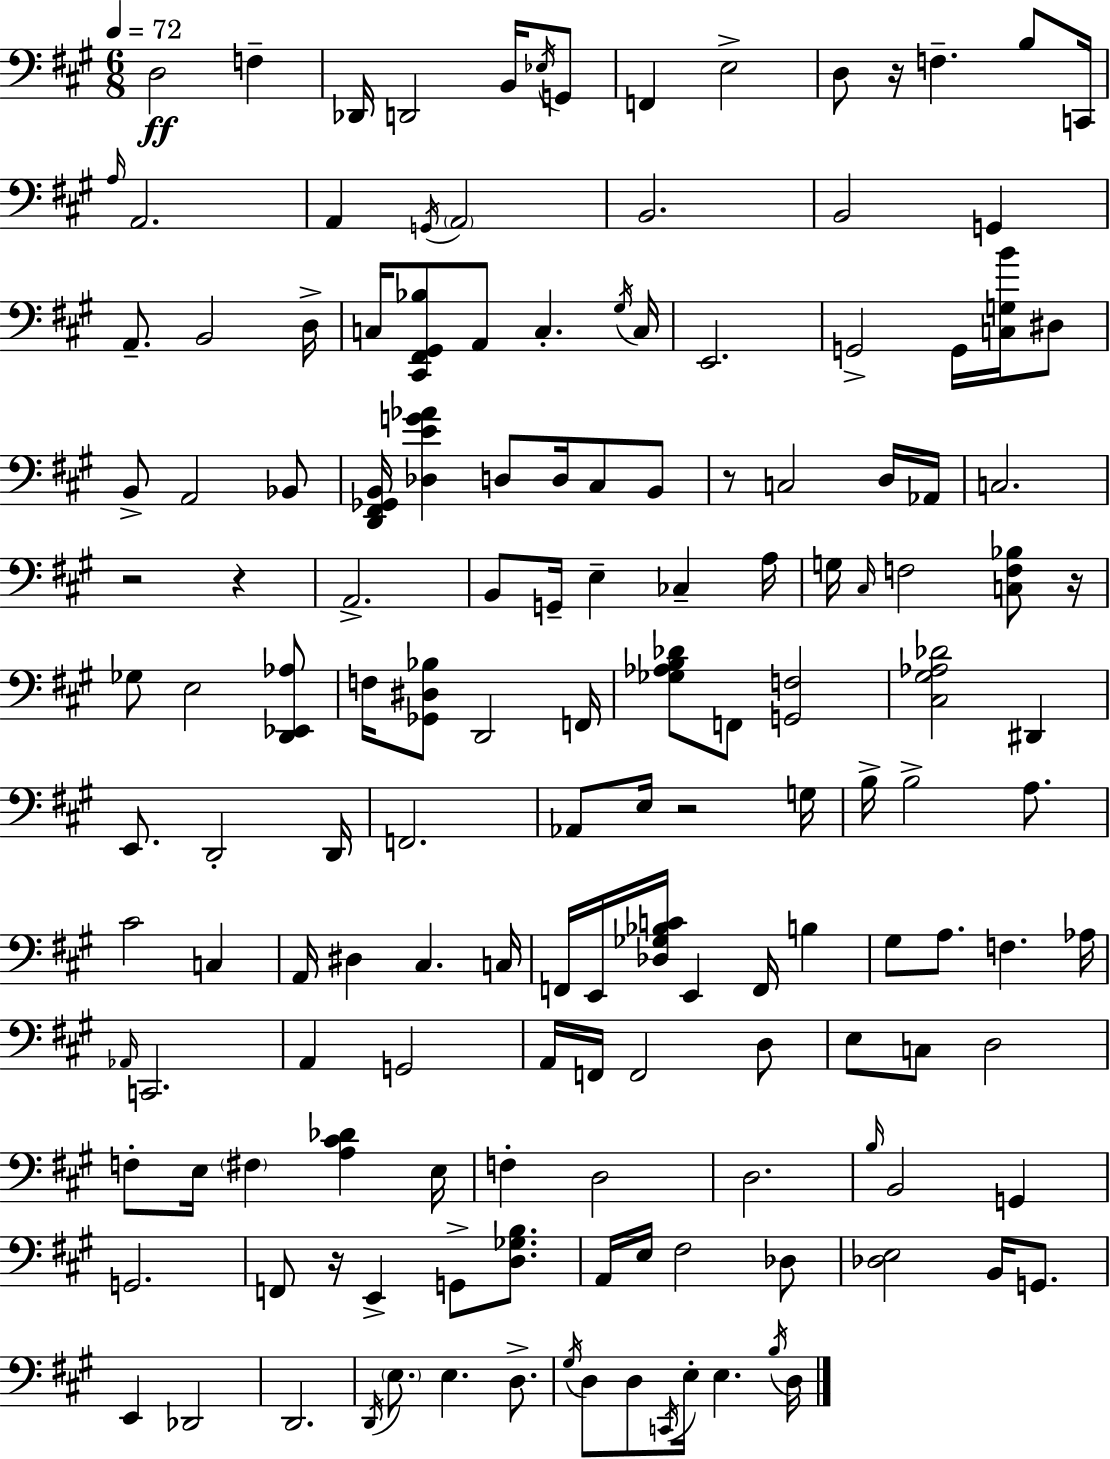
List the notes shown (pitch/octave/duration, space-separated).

D3/h F3/q Db2/s D2/h B2/s {Eb3/s} G2/e F2/q E3/h D3/e R/s F3/q. B3/e C2/s {A3/s} A2/h. A2/q {G2/s} A2/h B2/h. B2/h G2/q A2/e. B2/h D3/s C3/s [C#2,F#2,G#2,Bb3]/e A2/e C3/q. {G#3/s} C3/s E2/h. G2/h G2/s [C3,G3,B4]/s D#3/e B2/e A2/h Bb2/e [D2,F#2,Gb2,B2]/s [Db3,E4,G4,Ab4]/q D3/e D3/s C#3/e B2/e R/e C3/h D3/s Ab2/s C3/h. R/h R/q A2/h. B2/e G2/s E3/q Cb3/q A3/s G3/s {C#3/s} F3/h [C3,F3,Bb3]/e R/s Gb3/e E3/h [D2,Eb2,Ab3]/e F3/s [Gb2,D#3,Bb3]/e D2/h F2/s [Gb3,Ab3,B3,Db4]/e F2/e [G2,F3]/h [C#3,G#3,Ab3,Db4]/h D#2/q E2/e. D2/h D2/s F2/h. Ab2/e E3/s R/h G3/s B3/s B3/h A3/e. C#4/h C3/q A2/s D#3/q C#3/q. C3/s F2/s E2/s [Db3,Gb3,Bb3,C4]/s E2/q F2/s B3/q G#3/e A3/e. F3/q. Ab3/s {Ab2/s} C2/h. A2/q G2/h A2/s F2/s F2/h D3/e E3/e C3/e D3/h F3/e E3/s F#3/q [A3,C#4,Db4]/q E3/s F3/q D3/h D3/h. {B3/s} B2/h G2/q G2/h. F2/e R/s E2/q G2/e [D3,Gb3,B3]/e. A2/s E3/s F#3/h Db3/e [Db3,E3]/h B2/s G2/e. E2/q Db2/h D2/h. {D2/s} E3/e. E3/q. D3/e. {G#3/s} D3/e D3/e {C2/s} E3/s E3/q. {B3/s} D3/s